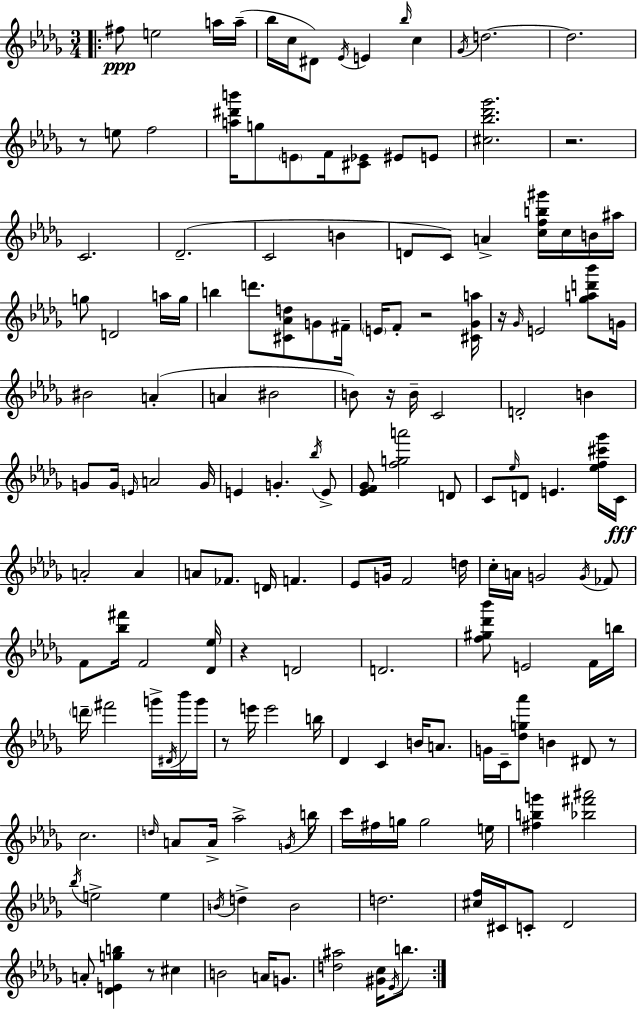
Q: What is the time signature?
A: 3/4